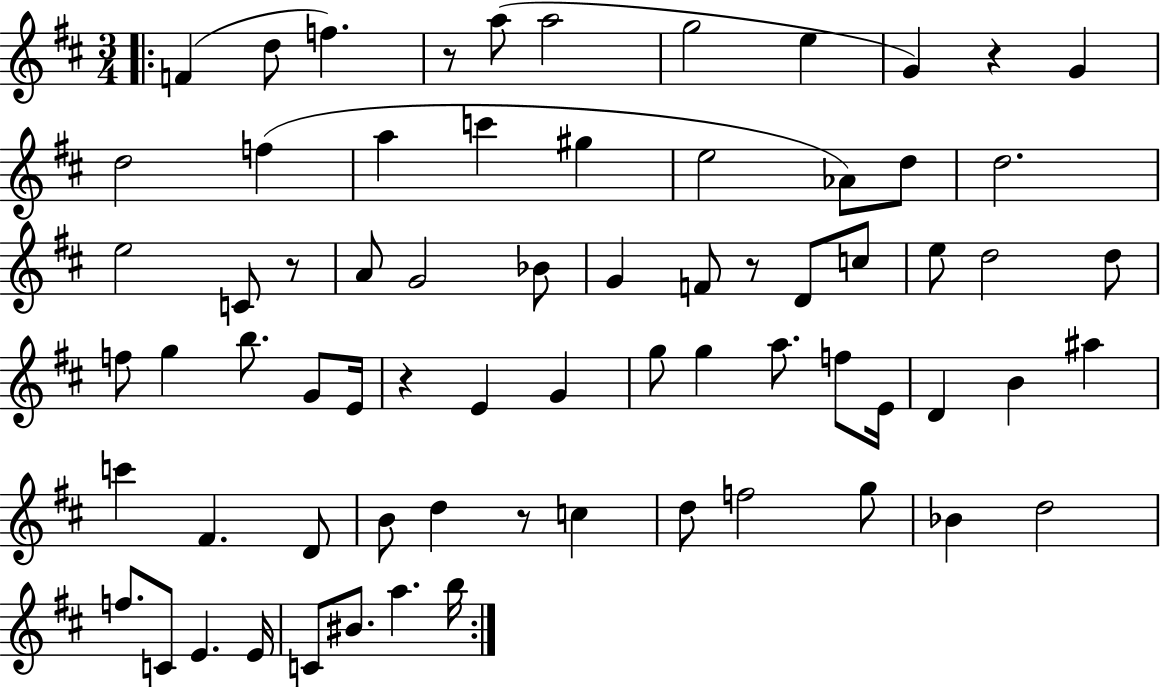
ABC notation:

X:1
T:
M:3/4
L:1/8
K:D
|: (=F2 d =f3) | z (a a4 | g4 e2 | G2) z2 G2 |
d4 (=f2 | a2 =c'2 ^g2 | e4 _A) d | d6 |
e4 =C z | A G4 _B | G2 =F z D =c | e d4 d |
=f g2 b3/2 G E/2 | z2 E2 G2 | g g2 a3/2 =f E/2 | D2 B2 ^a2 |
=c'2 F3 D | B d2 z =c2 | d =f4 g | _B2 d4 |
=f3/2 =C E3 E/2 | =C ^B3/2 a3 =b/2 :|